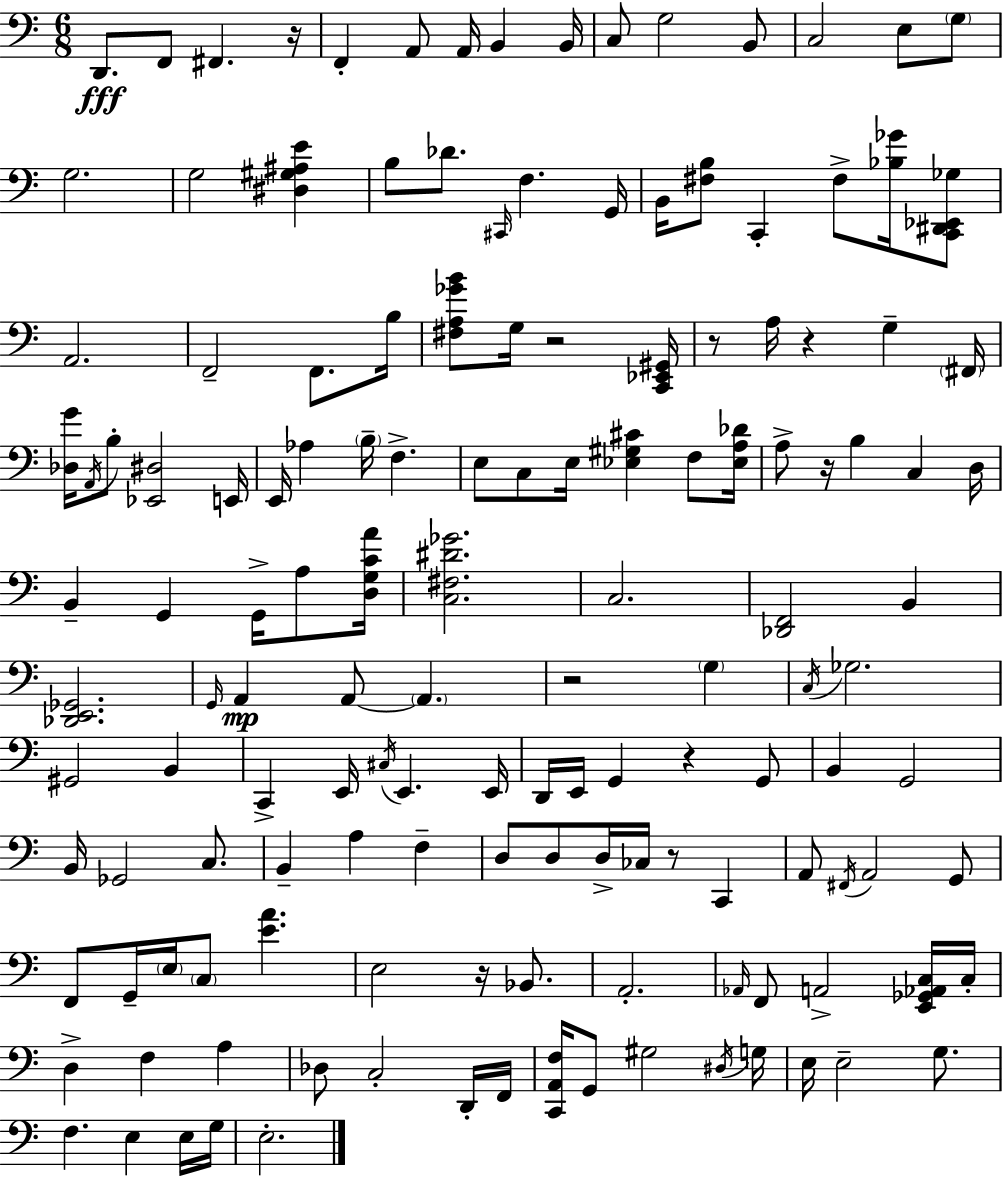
{
  \clef bass
  \numericTimeSignature
  \time 6/8
  \key c \major
  d,8.\fff f,8 fis,4. r16 | f,4-. a,8 a,16 b,4 b,16 | c8 g2 b,8 | c2 e8 \parenthesize g8 | \break g2. | g2 <dis gis ais e'>4 | b8 des'8. \grace { cis,16 } f4. g,16 | b,16 <fis b>8 c,4-. fis8-> <bes ges'>16 <c, dis, ees, ges>8 | \break a,2. | f,2-- f,8. b16 | <fis a ges' b'>8 g16 r2 <c, ees, gis,>16 | r8 a16 r4 g4-- \parenthesize fis,16 | \break <des g'>16 \acciaccatura { a,16 } b8-. <ees, dis>2 e,16 | e,16 aes4 \parenthesize b16-- f4.-> | e8 c8 e16 <ees gis cis'>4 f8 <ees a des'>16 | a8-> r16 b4 c4 d16 | \break b,4-- g,4 g,16-> a8 <d g c' a'>16 | <c fis dis' ges'>2. | c2. | <des, f,>2 b,4 | \break <des, e, ges,>2. | \grace { g,16 }\mp a,4 a,8~ \parenthesize a,4. | r2 \parenthesize g4 | \acciaccatura { c16 } ges2. | \break gis,2 b,4 | c,4-> e,16 \acciaccatura { cis16 } e,4. e,16 | d,16 e,16 g,4 r4 g,8 | b,4 g,2 | \break b,16 ges,2 c8. | b,4-- a4 f4-- | d8 d8 d16-> ces16 r8 c,4 | a,8 \acciaccatura { fis,16 } a,2 g,8 | \break f,8 g,16-- \parenthesize e16 \parenthesize c8 <e' a'>4. | e2 r16 bes,8. | a,2.-. | \grace { aes,16 } f,8 a,2-> <e, ges, aes, c>16 c16-. | \break d4-> f4 a4 | des8 c2-. d,16-. f,16 | <c, a, f>16 g,8 gis2 \acciaccatura { dis16 } g16 | e16 e2-- g8. | \break f4. e4 e16 g16 | e2.-. | \bar "|."
}